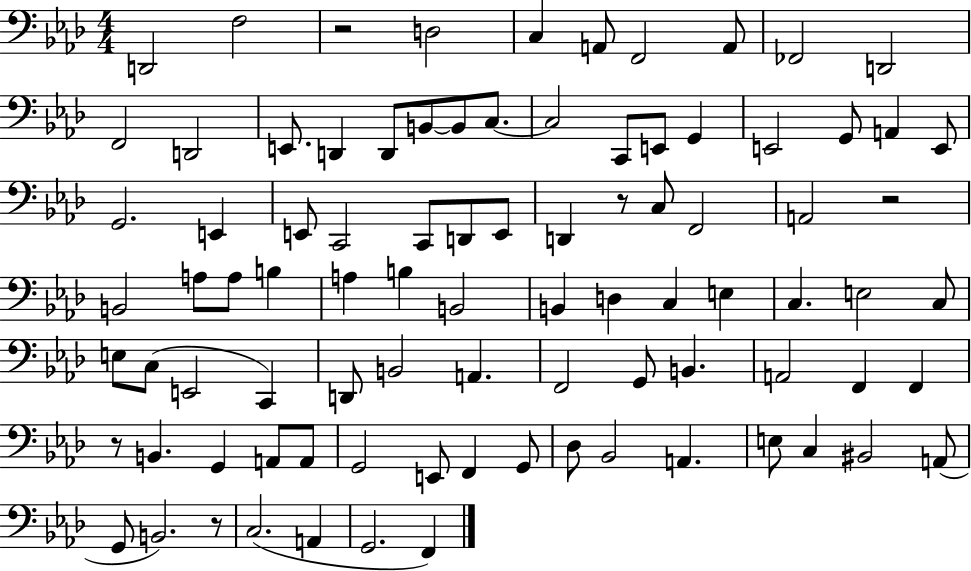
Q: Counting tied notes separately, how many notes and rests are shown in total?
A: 89